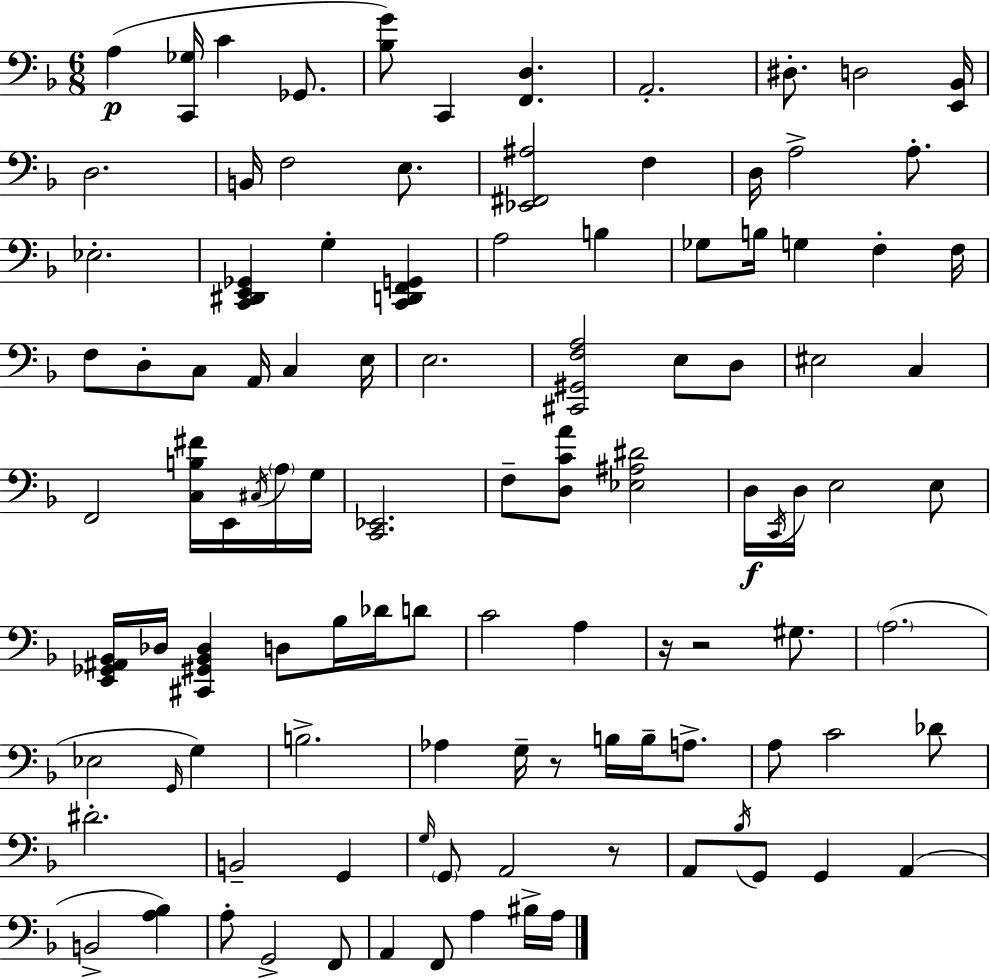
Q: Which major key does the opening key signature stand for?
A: F major